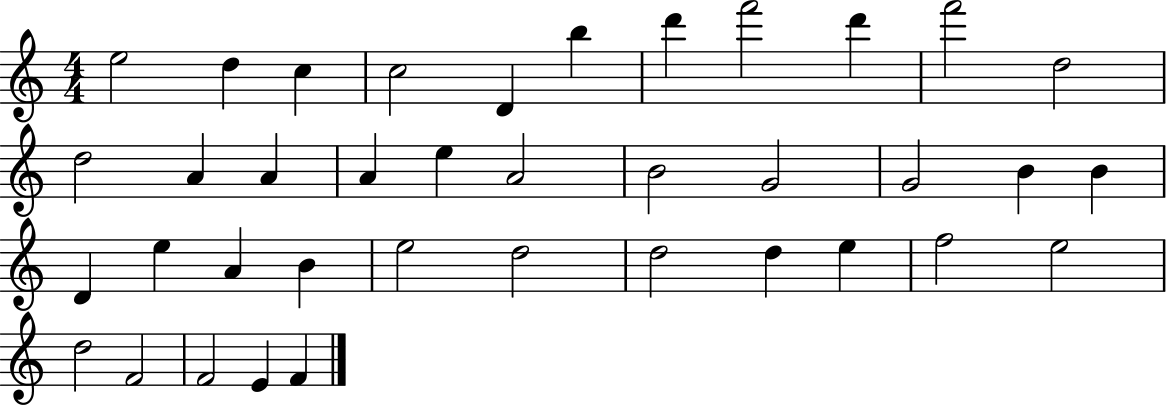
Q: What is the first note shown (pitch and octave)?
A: E5